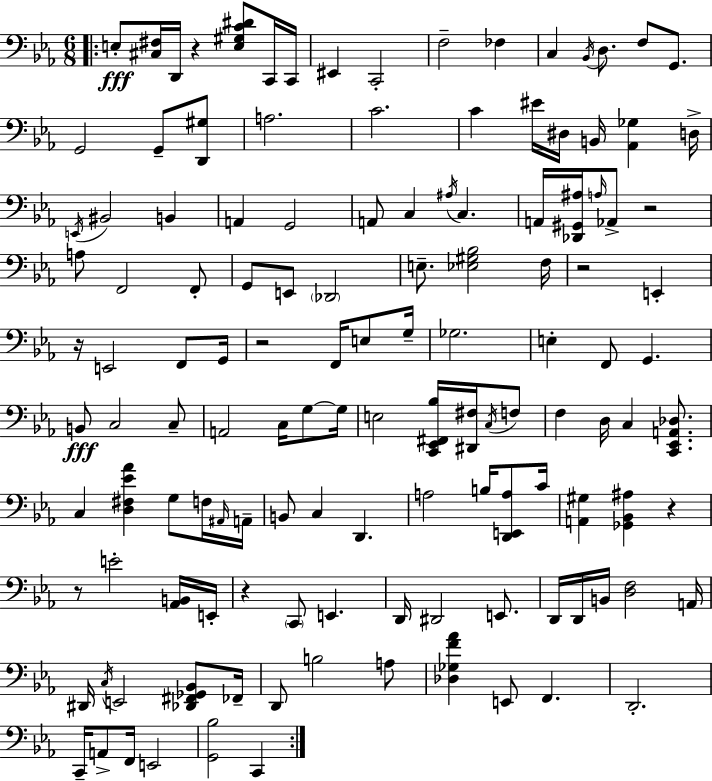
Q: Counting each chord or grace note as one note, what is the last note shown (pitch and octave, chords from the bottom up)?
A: C2